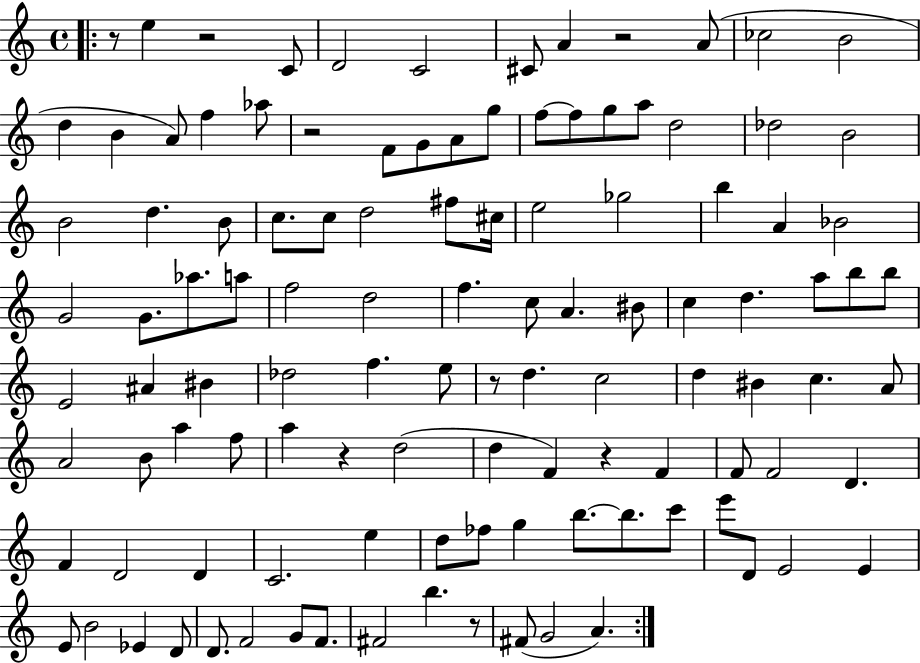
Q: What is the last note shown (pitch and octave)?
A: A4